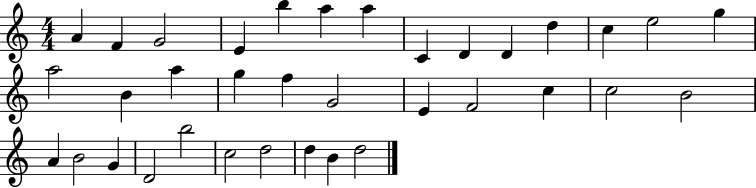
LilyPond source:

{
  \clef treble
  \numericTimeSignature
  \time 4/4
  \key c \major
  a'4 f'4 g'2 | e'4 b''4 a''4 a''4 | c'4 d'4 d'4 d''4 | c''4 e''2 g''4 | \break a''2 b'4 a''4 | g''4 f''4 g'2 | e'4 f'2 c''4 | c''2 b'2 | \break a'4 b'2 g'4 | d'2 b''2 | c''2 d''2 | d''4 b'4 d''2 | \break \bar "|."
}